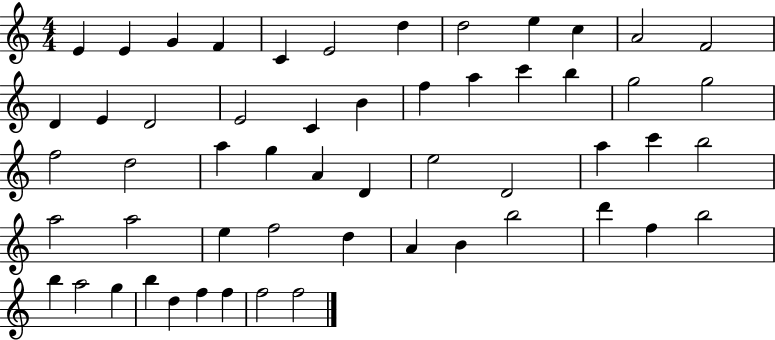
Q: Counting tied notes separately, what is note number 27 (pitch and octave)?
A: A5